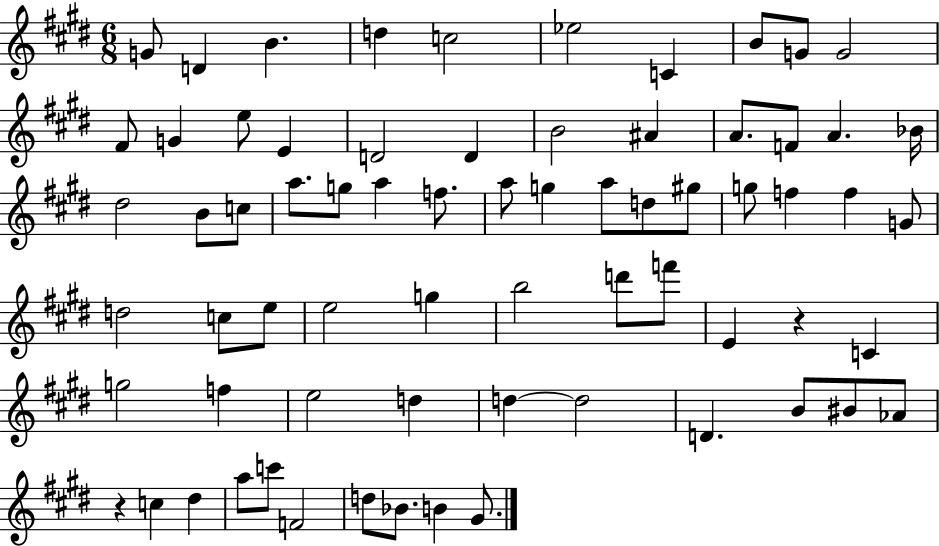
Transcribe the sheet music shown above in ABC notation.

X:1
T:
M:6/8
L:1/8
K:E
=G =D2 B3 | =d2 =c4 | _e4 =C2 | B =G =G4 |
F =G2 e E2 | =D4 =D2 | B4 ^A2 | A3/2 =F A3 _B/2 |
d4 B =c | a3/2 =g a2 =f3/2 | a =g2 a =d ^g | =g =f2 =f2 =G |
=d4 =c e | e4 =g2 | b4 =d' =f' | E2 z2 =C2 |
=g4 =f2 | e4 =d2 | =d2- =d4 | =D3 B ^B _A |
z2 =c2 d2 | a =c' =F4 | =d _B3/2 =B2 G3/2 |]